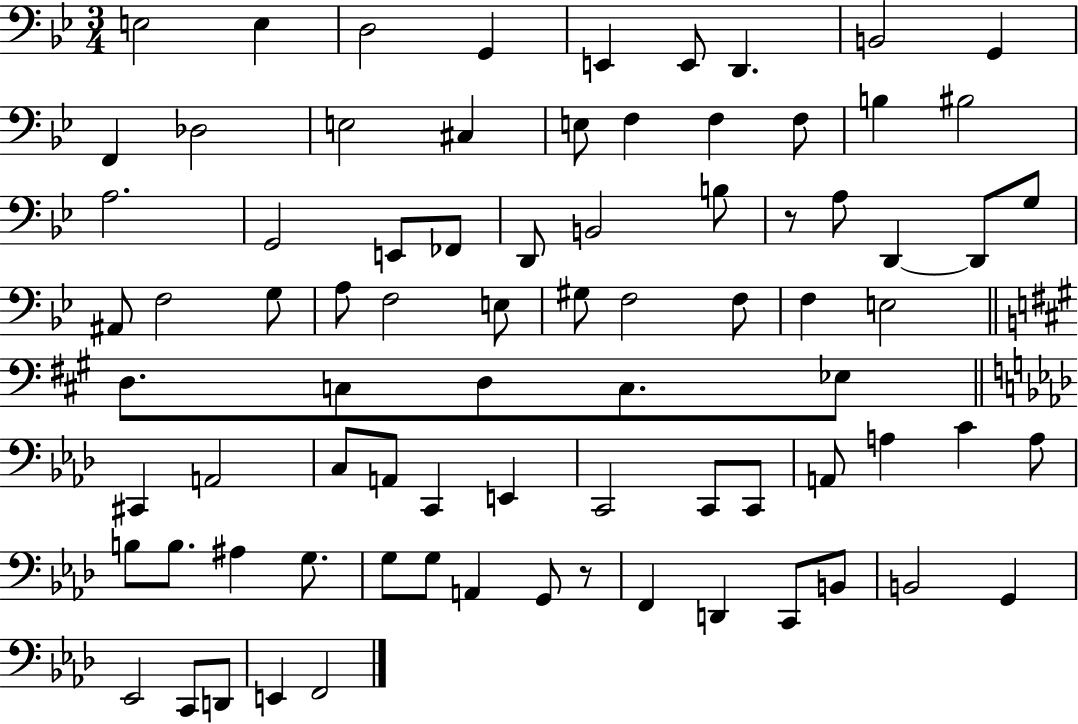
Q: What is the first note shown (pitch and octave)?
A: E3